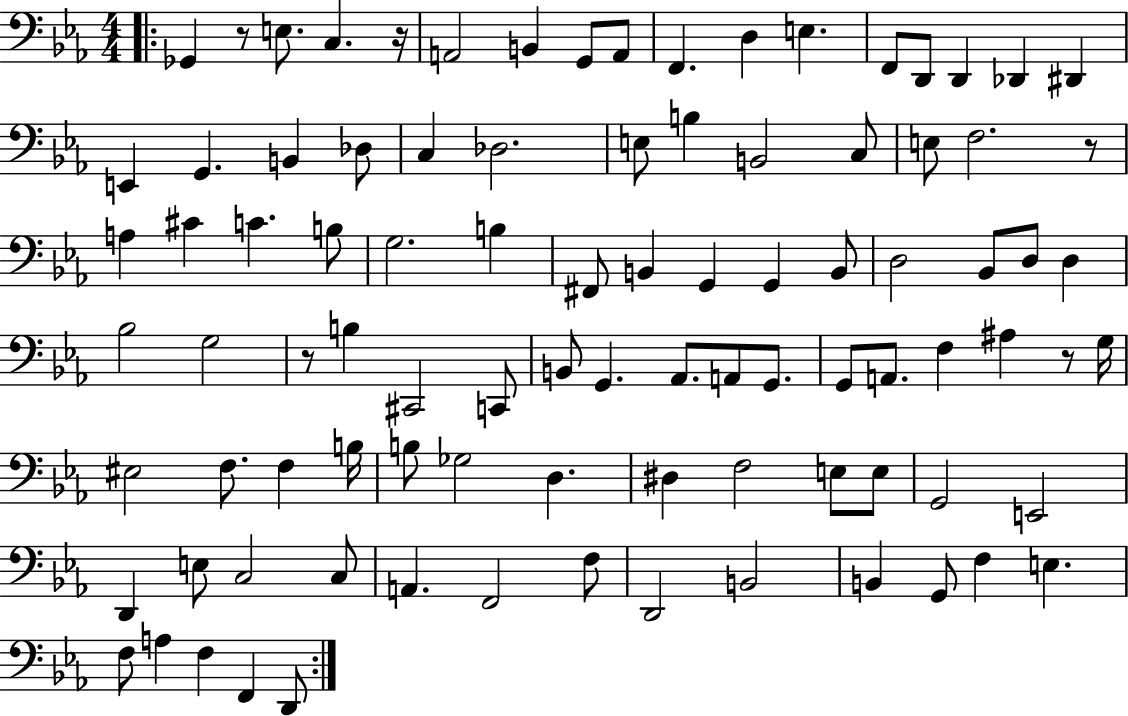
Gb2/q R/e E3/e. C3/q. R/s A2/h B2/q G2/e A2/e F2/q. D3/q E3/q. F2/e D2/e D2/q Db2/q D#2/q E2/q G2/q. B2/q Db3/e C3/q Db3/h. E3/e B3/q B2/h C3/e E3/e F3/h. R/e A3/q C#4/q C4/q. B3/e G3/h. B3/q F#2/e B2/q G2/q G2/q B2/e D3/h Bb2/e D3/e D3/q Bb3/h G3/h R/e B3/q C#2/h C2/e B2/e G2/q. Ab2/e. A2/e G2/e. G2/e A2/e. F3/q A#3/q R/e G3/s E#3/h F3/e. F3/q B3/s B3/e Gb3/h D3/q. D#3/q F3/h E3/e E3/e G2/h E2/h D2/q E3/e C3/h C3/e A2/q. F2/h F3/e D2/h B2/h B2/q G2/e F3/q E3/q. F3/e A3/q F3/q F2/q D2/e